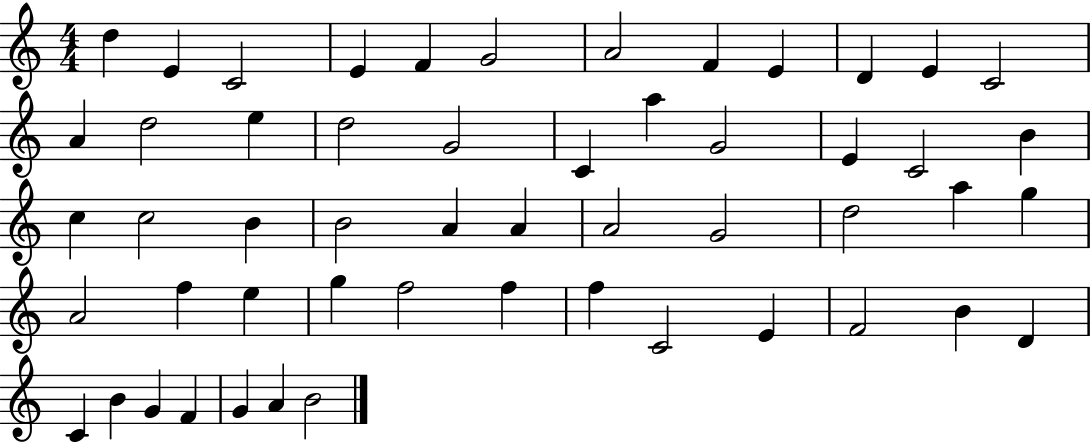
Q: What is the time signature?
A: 4/4